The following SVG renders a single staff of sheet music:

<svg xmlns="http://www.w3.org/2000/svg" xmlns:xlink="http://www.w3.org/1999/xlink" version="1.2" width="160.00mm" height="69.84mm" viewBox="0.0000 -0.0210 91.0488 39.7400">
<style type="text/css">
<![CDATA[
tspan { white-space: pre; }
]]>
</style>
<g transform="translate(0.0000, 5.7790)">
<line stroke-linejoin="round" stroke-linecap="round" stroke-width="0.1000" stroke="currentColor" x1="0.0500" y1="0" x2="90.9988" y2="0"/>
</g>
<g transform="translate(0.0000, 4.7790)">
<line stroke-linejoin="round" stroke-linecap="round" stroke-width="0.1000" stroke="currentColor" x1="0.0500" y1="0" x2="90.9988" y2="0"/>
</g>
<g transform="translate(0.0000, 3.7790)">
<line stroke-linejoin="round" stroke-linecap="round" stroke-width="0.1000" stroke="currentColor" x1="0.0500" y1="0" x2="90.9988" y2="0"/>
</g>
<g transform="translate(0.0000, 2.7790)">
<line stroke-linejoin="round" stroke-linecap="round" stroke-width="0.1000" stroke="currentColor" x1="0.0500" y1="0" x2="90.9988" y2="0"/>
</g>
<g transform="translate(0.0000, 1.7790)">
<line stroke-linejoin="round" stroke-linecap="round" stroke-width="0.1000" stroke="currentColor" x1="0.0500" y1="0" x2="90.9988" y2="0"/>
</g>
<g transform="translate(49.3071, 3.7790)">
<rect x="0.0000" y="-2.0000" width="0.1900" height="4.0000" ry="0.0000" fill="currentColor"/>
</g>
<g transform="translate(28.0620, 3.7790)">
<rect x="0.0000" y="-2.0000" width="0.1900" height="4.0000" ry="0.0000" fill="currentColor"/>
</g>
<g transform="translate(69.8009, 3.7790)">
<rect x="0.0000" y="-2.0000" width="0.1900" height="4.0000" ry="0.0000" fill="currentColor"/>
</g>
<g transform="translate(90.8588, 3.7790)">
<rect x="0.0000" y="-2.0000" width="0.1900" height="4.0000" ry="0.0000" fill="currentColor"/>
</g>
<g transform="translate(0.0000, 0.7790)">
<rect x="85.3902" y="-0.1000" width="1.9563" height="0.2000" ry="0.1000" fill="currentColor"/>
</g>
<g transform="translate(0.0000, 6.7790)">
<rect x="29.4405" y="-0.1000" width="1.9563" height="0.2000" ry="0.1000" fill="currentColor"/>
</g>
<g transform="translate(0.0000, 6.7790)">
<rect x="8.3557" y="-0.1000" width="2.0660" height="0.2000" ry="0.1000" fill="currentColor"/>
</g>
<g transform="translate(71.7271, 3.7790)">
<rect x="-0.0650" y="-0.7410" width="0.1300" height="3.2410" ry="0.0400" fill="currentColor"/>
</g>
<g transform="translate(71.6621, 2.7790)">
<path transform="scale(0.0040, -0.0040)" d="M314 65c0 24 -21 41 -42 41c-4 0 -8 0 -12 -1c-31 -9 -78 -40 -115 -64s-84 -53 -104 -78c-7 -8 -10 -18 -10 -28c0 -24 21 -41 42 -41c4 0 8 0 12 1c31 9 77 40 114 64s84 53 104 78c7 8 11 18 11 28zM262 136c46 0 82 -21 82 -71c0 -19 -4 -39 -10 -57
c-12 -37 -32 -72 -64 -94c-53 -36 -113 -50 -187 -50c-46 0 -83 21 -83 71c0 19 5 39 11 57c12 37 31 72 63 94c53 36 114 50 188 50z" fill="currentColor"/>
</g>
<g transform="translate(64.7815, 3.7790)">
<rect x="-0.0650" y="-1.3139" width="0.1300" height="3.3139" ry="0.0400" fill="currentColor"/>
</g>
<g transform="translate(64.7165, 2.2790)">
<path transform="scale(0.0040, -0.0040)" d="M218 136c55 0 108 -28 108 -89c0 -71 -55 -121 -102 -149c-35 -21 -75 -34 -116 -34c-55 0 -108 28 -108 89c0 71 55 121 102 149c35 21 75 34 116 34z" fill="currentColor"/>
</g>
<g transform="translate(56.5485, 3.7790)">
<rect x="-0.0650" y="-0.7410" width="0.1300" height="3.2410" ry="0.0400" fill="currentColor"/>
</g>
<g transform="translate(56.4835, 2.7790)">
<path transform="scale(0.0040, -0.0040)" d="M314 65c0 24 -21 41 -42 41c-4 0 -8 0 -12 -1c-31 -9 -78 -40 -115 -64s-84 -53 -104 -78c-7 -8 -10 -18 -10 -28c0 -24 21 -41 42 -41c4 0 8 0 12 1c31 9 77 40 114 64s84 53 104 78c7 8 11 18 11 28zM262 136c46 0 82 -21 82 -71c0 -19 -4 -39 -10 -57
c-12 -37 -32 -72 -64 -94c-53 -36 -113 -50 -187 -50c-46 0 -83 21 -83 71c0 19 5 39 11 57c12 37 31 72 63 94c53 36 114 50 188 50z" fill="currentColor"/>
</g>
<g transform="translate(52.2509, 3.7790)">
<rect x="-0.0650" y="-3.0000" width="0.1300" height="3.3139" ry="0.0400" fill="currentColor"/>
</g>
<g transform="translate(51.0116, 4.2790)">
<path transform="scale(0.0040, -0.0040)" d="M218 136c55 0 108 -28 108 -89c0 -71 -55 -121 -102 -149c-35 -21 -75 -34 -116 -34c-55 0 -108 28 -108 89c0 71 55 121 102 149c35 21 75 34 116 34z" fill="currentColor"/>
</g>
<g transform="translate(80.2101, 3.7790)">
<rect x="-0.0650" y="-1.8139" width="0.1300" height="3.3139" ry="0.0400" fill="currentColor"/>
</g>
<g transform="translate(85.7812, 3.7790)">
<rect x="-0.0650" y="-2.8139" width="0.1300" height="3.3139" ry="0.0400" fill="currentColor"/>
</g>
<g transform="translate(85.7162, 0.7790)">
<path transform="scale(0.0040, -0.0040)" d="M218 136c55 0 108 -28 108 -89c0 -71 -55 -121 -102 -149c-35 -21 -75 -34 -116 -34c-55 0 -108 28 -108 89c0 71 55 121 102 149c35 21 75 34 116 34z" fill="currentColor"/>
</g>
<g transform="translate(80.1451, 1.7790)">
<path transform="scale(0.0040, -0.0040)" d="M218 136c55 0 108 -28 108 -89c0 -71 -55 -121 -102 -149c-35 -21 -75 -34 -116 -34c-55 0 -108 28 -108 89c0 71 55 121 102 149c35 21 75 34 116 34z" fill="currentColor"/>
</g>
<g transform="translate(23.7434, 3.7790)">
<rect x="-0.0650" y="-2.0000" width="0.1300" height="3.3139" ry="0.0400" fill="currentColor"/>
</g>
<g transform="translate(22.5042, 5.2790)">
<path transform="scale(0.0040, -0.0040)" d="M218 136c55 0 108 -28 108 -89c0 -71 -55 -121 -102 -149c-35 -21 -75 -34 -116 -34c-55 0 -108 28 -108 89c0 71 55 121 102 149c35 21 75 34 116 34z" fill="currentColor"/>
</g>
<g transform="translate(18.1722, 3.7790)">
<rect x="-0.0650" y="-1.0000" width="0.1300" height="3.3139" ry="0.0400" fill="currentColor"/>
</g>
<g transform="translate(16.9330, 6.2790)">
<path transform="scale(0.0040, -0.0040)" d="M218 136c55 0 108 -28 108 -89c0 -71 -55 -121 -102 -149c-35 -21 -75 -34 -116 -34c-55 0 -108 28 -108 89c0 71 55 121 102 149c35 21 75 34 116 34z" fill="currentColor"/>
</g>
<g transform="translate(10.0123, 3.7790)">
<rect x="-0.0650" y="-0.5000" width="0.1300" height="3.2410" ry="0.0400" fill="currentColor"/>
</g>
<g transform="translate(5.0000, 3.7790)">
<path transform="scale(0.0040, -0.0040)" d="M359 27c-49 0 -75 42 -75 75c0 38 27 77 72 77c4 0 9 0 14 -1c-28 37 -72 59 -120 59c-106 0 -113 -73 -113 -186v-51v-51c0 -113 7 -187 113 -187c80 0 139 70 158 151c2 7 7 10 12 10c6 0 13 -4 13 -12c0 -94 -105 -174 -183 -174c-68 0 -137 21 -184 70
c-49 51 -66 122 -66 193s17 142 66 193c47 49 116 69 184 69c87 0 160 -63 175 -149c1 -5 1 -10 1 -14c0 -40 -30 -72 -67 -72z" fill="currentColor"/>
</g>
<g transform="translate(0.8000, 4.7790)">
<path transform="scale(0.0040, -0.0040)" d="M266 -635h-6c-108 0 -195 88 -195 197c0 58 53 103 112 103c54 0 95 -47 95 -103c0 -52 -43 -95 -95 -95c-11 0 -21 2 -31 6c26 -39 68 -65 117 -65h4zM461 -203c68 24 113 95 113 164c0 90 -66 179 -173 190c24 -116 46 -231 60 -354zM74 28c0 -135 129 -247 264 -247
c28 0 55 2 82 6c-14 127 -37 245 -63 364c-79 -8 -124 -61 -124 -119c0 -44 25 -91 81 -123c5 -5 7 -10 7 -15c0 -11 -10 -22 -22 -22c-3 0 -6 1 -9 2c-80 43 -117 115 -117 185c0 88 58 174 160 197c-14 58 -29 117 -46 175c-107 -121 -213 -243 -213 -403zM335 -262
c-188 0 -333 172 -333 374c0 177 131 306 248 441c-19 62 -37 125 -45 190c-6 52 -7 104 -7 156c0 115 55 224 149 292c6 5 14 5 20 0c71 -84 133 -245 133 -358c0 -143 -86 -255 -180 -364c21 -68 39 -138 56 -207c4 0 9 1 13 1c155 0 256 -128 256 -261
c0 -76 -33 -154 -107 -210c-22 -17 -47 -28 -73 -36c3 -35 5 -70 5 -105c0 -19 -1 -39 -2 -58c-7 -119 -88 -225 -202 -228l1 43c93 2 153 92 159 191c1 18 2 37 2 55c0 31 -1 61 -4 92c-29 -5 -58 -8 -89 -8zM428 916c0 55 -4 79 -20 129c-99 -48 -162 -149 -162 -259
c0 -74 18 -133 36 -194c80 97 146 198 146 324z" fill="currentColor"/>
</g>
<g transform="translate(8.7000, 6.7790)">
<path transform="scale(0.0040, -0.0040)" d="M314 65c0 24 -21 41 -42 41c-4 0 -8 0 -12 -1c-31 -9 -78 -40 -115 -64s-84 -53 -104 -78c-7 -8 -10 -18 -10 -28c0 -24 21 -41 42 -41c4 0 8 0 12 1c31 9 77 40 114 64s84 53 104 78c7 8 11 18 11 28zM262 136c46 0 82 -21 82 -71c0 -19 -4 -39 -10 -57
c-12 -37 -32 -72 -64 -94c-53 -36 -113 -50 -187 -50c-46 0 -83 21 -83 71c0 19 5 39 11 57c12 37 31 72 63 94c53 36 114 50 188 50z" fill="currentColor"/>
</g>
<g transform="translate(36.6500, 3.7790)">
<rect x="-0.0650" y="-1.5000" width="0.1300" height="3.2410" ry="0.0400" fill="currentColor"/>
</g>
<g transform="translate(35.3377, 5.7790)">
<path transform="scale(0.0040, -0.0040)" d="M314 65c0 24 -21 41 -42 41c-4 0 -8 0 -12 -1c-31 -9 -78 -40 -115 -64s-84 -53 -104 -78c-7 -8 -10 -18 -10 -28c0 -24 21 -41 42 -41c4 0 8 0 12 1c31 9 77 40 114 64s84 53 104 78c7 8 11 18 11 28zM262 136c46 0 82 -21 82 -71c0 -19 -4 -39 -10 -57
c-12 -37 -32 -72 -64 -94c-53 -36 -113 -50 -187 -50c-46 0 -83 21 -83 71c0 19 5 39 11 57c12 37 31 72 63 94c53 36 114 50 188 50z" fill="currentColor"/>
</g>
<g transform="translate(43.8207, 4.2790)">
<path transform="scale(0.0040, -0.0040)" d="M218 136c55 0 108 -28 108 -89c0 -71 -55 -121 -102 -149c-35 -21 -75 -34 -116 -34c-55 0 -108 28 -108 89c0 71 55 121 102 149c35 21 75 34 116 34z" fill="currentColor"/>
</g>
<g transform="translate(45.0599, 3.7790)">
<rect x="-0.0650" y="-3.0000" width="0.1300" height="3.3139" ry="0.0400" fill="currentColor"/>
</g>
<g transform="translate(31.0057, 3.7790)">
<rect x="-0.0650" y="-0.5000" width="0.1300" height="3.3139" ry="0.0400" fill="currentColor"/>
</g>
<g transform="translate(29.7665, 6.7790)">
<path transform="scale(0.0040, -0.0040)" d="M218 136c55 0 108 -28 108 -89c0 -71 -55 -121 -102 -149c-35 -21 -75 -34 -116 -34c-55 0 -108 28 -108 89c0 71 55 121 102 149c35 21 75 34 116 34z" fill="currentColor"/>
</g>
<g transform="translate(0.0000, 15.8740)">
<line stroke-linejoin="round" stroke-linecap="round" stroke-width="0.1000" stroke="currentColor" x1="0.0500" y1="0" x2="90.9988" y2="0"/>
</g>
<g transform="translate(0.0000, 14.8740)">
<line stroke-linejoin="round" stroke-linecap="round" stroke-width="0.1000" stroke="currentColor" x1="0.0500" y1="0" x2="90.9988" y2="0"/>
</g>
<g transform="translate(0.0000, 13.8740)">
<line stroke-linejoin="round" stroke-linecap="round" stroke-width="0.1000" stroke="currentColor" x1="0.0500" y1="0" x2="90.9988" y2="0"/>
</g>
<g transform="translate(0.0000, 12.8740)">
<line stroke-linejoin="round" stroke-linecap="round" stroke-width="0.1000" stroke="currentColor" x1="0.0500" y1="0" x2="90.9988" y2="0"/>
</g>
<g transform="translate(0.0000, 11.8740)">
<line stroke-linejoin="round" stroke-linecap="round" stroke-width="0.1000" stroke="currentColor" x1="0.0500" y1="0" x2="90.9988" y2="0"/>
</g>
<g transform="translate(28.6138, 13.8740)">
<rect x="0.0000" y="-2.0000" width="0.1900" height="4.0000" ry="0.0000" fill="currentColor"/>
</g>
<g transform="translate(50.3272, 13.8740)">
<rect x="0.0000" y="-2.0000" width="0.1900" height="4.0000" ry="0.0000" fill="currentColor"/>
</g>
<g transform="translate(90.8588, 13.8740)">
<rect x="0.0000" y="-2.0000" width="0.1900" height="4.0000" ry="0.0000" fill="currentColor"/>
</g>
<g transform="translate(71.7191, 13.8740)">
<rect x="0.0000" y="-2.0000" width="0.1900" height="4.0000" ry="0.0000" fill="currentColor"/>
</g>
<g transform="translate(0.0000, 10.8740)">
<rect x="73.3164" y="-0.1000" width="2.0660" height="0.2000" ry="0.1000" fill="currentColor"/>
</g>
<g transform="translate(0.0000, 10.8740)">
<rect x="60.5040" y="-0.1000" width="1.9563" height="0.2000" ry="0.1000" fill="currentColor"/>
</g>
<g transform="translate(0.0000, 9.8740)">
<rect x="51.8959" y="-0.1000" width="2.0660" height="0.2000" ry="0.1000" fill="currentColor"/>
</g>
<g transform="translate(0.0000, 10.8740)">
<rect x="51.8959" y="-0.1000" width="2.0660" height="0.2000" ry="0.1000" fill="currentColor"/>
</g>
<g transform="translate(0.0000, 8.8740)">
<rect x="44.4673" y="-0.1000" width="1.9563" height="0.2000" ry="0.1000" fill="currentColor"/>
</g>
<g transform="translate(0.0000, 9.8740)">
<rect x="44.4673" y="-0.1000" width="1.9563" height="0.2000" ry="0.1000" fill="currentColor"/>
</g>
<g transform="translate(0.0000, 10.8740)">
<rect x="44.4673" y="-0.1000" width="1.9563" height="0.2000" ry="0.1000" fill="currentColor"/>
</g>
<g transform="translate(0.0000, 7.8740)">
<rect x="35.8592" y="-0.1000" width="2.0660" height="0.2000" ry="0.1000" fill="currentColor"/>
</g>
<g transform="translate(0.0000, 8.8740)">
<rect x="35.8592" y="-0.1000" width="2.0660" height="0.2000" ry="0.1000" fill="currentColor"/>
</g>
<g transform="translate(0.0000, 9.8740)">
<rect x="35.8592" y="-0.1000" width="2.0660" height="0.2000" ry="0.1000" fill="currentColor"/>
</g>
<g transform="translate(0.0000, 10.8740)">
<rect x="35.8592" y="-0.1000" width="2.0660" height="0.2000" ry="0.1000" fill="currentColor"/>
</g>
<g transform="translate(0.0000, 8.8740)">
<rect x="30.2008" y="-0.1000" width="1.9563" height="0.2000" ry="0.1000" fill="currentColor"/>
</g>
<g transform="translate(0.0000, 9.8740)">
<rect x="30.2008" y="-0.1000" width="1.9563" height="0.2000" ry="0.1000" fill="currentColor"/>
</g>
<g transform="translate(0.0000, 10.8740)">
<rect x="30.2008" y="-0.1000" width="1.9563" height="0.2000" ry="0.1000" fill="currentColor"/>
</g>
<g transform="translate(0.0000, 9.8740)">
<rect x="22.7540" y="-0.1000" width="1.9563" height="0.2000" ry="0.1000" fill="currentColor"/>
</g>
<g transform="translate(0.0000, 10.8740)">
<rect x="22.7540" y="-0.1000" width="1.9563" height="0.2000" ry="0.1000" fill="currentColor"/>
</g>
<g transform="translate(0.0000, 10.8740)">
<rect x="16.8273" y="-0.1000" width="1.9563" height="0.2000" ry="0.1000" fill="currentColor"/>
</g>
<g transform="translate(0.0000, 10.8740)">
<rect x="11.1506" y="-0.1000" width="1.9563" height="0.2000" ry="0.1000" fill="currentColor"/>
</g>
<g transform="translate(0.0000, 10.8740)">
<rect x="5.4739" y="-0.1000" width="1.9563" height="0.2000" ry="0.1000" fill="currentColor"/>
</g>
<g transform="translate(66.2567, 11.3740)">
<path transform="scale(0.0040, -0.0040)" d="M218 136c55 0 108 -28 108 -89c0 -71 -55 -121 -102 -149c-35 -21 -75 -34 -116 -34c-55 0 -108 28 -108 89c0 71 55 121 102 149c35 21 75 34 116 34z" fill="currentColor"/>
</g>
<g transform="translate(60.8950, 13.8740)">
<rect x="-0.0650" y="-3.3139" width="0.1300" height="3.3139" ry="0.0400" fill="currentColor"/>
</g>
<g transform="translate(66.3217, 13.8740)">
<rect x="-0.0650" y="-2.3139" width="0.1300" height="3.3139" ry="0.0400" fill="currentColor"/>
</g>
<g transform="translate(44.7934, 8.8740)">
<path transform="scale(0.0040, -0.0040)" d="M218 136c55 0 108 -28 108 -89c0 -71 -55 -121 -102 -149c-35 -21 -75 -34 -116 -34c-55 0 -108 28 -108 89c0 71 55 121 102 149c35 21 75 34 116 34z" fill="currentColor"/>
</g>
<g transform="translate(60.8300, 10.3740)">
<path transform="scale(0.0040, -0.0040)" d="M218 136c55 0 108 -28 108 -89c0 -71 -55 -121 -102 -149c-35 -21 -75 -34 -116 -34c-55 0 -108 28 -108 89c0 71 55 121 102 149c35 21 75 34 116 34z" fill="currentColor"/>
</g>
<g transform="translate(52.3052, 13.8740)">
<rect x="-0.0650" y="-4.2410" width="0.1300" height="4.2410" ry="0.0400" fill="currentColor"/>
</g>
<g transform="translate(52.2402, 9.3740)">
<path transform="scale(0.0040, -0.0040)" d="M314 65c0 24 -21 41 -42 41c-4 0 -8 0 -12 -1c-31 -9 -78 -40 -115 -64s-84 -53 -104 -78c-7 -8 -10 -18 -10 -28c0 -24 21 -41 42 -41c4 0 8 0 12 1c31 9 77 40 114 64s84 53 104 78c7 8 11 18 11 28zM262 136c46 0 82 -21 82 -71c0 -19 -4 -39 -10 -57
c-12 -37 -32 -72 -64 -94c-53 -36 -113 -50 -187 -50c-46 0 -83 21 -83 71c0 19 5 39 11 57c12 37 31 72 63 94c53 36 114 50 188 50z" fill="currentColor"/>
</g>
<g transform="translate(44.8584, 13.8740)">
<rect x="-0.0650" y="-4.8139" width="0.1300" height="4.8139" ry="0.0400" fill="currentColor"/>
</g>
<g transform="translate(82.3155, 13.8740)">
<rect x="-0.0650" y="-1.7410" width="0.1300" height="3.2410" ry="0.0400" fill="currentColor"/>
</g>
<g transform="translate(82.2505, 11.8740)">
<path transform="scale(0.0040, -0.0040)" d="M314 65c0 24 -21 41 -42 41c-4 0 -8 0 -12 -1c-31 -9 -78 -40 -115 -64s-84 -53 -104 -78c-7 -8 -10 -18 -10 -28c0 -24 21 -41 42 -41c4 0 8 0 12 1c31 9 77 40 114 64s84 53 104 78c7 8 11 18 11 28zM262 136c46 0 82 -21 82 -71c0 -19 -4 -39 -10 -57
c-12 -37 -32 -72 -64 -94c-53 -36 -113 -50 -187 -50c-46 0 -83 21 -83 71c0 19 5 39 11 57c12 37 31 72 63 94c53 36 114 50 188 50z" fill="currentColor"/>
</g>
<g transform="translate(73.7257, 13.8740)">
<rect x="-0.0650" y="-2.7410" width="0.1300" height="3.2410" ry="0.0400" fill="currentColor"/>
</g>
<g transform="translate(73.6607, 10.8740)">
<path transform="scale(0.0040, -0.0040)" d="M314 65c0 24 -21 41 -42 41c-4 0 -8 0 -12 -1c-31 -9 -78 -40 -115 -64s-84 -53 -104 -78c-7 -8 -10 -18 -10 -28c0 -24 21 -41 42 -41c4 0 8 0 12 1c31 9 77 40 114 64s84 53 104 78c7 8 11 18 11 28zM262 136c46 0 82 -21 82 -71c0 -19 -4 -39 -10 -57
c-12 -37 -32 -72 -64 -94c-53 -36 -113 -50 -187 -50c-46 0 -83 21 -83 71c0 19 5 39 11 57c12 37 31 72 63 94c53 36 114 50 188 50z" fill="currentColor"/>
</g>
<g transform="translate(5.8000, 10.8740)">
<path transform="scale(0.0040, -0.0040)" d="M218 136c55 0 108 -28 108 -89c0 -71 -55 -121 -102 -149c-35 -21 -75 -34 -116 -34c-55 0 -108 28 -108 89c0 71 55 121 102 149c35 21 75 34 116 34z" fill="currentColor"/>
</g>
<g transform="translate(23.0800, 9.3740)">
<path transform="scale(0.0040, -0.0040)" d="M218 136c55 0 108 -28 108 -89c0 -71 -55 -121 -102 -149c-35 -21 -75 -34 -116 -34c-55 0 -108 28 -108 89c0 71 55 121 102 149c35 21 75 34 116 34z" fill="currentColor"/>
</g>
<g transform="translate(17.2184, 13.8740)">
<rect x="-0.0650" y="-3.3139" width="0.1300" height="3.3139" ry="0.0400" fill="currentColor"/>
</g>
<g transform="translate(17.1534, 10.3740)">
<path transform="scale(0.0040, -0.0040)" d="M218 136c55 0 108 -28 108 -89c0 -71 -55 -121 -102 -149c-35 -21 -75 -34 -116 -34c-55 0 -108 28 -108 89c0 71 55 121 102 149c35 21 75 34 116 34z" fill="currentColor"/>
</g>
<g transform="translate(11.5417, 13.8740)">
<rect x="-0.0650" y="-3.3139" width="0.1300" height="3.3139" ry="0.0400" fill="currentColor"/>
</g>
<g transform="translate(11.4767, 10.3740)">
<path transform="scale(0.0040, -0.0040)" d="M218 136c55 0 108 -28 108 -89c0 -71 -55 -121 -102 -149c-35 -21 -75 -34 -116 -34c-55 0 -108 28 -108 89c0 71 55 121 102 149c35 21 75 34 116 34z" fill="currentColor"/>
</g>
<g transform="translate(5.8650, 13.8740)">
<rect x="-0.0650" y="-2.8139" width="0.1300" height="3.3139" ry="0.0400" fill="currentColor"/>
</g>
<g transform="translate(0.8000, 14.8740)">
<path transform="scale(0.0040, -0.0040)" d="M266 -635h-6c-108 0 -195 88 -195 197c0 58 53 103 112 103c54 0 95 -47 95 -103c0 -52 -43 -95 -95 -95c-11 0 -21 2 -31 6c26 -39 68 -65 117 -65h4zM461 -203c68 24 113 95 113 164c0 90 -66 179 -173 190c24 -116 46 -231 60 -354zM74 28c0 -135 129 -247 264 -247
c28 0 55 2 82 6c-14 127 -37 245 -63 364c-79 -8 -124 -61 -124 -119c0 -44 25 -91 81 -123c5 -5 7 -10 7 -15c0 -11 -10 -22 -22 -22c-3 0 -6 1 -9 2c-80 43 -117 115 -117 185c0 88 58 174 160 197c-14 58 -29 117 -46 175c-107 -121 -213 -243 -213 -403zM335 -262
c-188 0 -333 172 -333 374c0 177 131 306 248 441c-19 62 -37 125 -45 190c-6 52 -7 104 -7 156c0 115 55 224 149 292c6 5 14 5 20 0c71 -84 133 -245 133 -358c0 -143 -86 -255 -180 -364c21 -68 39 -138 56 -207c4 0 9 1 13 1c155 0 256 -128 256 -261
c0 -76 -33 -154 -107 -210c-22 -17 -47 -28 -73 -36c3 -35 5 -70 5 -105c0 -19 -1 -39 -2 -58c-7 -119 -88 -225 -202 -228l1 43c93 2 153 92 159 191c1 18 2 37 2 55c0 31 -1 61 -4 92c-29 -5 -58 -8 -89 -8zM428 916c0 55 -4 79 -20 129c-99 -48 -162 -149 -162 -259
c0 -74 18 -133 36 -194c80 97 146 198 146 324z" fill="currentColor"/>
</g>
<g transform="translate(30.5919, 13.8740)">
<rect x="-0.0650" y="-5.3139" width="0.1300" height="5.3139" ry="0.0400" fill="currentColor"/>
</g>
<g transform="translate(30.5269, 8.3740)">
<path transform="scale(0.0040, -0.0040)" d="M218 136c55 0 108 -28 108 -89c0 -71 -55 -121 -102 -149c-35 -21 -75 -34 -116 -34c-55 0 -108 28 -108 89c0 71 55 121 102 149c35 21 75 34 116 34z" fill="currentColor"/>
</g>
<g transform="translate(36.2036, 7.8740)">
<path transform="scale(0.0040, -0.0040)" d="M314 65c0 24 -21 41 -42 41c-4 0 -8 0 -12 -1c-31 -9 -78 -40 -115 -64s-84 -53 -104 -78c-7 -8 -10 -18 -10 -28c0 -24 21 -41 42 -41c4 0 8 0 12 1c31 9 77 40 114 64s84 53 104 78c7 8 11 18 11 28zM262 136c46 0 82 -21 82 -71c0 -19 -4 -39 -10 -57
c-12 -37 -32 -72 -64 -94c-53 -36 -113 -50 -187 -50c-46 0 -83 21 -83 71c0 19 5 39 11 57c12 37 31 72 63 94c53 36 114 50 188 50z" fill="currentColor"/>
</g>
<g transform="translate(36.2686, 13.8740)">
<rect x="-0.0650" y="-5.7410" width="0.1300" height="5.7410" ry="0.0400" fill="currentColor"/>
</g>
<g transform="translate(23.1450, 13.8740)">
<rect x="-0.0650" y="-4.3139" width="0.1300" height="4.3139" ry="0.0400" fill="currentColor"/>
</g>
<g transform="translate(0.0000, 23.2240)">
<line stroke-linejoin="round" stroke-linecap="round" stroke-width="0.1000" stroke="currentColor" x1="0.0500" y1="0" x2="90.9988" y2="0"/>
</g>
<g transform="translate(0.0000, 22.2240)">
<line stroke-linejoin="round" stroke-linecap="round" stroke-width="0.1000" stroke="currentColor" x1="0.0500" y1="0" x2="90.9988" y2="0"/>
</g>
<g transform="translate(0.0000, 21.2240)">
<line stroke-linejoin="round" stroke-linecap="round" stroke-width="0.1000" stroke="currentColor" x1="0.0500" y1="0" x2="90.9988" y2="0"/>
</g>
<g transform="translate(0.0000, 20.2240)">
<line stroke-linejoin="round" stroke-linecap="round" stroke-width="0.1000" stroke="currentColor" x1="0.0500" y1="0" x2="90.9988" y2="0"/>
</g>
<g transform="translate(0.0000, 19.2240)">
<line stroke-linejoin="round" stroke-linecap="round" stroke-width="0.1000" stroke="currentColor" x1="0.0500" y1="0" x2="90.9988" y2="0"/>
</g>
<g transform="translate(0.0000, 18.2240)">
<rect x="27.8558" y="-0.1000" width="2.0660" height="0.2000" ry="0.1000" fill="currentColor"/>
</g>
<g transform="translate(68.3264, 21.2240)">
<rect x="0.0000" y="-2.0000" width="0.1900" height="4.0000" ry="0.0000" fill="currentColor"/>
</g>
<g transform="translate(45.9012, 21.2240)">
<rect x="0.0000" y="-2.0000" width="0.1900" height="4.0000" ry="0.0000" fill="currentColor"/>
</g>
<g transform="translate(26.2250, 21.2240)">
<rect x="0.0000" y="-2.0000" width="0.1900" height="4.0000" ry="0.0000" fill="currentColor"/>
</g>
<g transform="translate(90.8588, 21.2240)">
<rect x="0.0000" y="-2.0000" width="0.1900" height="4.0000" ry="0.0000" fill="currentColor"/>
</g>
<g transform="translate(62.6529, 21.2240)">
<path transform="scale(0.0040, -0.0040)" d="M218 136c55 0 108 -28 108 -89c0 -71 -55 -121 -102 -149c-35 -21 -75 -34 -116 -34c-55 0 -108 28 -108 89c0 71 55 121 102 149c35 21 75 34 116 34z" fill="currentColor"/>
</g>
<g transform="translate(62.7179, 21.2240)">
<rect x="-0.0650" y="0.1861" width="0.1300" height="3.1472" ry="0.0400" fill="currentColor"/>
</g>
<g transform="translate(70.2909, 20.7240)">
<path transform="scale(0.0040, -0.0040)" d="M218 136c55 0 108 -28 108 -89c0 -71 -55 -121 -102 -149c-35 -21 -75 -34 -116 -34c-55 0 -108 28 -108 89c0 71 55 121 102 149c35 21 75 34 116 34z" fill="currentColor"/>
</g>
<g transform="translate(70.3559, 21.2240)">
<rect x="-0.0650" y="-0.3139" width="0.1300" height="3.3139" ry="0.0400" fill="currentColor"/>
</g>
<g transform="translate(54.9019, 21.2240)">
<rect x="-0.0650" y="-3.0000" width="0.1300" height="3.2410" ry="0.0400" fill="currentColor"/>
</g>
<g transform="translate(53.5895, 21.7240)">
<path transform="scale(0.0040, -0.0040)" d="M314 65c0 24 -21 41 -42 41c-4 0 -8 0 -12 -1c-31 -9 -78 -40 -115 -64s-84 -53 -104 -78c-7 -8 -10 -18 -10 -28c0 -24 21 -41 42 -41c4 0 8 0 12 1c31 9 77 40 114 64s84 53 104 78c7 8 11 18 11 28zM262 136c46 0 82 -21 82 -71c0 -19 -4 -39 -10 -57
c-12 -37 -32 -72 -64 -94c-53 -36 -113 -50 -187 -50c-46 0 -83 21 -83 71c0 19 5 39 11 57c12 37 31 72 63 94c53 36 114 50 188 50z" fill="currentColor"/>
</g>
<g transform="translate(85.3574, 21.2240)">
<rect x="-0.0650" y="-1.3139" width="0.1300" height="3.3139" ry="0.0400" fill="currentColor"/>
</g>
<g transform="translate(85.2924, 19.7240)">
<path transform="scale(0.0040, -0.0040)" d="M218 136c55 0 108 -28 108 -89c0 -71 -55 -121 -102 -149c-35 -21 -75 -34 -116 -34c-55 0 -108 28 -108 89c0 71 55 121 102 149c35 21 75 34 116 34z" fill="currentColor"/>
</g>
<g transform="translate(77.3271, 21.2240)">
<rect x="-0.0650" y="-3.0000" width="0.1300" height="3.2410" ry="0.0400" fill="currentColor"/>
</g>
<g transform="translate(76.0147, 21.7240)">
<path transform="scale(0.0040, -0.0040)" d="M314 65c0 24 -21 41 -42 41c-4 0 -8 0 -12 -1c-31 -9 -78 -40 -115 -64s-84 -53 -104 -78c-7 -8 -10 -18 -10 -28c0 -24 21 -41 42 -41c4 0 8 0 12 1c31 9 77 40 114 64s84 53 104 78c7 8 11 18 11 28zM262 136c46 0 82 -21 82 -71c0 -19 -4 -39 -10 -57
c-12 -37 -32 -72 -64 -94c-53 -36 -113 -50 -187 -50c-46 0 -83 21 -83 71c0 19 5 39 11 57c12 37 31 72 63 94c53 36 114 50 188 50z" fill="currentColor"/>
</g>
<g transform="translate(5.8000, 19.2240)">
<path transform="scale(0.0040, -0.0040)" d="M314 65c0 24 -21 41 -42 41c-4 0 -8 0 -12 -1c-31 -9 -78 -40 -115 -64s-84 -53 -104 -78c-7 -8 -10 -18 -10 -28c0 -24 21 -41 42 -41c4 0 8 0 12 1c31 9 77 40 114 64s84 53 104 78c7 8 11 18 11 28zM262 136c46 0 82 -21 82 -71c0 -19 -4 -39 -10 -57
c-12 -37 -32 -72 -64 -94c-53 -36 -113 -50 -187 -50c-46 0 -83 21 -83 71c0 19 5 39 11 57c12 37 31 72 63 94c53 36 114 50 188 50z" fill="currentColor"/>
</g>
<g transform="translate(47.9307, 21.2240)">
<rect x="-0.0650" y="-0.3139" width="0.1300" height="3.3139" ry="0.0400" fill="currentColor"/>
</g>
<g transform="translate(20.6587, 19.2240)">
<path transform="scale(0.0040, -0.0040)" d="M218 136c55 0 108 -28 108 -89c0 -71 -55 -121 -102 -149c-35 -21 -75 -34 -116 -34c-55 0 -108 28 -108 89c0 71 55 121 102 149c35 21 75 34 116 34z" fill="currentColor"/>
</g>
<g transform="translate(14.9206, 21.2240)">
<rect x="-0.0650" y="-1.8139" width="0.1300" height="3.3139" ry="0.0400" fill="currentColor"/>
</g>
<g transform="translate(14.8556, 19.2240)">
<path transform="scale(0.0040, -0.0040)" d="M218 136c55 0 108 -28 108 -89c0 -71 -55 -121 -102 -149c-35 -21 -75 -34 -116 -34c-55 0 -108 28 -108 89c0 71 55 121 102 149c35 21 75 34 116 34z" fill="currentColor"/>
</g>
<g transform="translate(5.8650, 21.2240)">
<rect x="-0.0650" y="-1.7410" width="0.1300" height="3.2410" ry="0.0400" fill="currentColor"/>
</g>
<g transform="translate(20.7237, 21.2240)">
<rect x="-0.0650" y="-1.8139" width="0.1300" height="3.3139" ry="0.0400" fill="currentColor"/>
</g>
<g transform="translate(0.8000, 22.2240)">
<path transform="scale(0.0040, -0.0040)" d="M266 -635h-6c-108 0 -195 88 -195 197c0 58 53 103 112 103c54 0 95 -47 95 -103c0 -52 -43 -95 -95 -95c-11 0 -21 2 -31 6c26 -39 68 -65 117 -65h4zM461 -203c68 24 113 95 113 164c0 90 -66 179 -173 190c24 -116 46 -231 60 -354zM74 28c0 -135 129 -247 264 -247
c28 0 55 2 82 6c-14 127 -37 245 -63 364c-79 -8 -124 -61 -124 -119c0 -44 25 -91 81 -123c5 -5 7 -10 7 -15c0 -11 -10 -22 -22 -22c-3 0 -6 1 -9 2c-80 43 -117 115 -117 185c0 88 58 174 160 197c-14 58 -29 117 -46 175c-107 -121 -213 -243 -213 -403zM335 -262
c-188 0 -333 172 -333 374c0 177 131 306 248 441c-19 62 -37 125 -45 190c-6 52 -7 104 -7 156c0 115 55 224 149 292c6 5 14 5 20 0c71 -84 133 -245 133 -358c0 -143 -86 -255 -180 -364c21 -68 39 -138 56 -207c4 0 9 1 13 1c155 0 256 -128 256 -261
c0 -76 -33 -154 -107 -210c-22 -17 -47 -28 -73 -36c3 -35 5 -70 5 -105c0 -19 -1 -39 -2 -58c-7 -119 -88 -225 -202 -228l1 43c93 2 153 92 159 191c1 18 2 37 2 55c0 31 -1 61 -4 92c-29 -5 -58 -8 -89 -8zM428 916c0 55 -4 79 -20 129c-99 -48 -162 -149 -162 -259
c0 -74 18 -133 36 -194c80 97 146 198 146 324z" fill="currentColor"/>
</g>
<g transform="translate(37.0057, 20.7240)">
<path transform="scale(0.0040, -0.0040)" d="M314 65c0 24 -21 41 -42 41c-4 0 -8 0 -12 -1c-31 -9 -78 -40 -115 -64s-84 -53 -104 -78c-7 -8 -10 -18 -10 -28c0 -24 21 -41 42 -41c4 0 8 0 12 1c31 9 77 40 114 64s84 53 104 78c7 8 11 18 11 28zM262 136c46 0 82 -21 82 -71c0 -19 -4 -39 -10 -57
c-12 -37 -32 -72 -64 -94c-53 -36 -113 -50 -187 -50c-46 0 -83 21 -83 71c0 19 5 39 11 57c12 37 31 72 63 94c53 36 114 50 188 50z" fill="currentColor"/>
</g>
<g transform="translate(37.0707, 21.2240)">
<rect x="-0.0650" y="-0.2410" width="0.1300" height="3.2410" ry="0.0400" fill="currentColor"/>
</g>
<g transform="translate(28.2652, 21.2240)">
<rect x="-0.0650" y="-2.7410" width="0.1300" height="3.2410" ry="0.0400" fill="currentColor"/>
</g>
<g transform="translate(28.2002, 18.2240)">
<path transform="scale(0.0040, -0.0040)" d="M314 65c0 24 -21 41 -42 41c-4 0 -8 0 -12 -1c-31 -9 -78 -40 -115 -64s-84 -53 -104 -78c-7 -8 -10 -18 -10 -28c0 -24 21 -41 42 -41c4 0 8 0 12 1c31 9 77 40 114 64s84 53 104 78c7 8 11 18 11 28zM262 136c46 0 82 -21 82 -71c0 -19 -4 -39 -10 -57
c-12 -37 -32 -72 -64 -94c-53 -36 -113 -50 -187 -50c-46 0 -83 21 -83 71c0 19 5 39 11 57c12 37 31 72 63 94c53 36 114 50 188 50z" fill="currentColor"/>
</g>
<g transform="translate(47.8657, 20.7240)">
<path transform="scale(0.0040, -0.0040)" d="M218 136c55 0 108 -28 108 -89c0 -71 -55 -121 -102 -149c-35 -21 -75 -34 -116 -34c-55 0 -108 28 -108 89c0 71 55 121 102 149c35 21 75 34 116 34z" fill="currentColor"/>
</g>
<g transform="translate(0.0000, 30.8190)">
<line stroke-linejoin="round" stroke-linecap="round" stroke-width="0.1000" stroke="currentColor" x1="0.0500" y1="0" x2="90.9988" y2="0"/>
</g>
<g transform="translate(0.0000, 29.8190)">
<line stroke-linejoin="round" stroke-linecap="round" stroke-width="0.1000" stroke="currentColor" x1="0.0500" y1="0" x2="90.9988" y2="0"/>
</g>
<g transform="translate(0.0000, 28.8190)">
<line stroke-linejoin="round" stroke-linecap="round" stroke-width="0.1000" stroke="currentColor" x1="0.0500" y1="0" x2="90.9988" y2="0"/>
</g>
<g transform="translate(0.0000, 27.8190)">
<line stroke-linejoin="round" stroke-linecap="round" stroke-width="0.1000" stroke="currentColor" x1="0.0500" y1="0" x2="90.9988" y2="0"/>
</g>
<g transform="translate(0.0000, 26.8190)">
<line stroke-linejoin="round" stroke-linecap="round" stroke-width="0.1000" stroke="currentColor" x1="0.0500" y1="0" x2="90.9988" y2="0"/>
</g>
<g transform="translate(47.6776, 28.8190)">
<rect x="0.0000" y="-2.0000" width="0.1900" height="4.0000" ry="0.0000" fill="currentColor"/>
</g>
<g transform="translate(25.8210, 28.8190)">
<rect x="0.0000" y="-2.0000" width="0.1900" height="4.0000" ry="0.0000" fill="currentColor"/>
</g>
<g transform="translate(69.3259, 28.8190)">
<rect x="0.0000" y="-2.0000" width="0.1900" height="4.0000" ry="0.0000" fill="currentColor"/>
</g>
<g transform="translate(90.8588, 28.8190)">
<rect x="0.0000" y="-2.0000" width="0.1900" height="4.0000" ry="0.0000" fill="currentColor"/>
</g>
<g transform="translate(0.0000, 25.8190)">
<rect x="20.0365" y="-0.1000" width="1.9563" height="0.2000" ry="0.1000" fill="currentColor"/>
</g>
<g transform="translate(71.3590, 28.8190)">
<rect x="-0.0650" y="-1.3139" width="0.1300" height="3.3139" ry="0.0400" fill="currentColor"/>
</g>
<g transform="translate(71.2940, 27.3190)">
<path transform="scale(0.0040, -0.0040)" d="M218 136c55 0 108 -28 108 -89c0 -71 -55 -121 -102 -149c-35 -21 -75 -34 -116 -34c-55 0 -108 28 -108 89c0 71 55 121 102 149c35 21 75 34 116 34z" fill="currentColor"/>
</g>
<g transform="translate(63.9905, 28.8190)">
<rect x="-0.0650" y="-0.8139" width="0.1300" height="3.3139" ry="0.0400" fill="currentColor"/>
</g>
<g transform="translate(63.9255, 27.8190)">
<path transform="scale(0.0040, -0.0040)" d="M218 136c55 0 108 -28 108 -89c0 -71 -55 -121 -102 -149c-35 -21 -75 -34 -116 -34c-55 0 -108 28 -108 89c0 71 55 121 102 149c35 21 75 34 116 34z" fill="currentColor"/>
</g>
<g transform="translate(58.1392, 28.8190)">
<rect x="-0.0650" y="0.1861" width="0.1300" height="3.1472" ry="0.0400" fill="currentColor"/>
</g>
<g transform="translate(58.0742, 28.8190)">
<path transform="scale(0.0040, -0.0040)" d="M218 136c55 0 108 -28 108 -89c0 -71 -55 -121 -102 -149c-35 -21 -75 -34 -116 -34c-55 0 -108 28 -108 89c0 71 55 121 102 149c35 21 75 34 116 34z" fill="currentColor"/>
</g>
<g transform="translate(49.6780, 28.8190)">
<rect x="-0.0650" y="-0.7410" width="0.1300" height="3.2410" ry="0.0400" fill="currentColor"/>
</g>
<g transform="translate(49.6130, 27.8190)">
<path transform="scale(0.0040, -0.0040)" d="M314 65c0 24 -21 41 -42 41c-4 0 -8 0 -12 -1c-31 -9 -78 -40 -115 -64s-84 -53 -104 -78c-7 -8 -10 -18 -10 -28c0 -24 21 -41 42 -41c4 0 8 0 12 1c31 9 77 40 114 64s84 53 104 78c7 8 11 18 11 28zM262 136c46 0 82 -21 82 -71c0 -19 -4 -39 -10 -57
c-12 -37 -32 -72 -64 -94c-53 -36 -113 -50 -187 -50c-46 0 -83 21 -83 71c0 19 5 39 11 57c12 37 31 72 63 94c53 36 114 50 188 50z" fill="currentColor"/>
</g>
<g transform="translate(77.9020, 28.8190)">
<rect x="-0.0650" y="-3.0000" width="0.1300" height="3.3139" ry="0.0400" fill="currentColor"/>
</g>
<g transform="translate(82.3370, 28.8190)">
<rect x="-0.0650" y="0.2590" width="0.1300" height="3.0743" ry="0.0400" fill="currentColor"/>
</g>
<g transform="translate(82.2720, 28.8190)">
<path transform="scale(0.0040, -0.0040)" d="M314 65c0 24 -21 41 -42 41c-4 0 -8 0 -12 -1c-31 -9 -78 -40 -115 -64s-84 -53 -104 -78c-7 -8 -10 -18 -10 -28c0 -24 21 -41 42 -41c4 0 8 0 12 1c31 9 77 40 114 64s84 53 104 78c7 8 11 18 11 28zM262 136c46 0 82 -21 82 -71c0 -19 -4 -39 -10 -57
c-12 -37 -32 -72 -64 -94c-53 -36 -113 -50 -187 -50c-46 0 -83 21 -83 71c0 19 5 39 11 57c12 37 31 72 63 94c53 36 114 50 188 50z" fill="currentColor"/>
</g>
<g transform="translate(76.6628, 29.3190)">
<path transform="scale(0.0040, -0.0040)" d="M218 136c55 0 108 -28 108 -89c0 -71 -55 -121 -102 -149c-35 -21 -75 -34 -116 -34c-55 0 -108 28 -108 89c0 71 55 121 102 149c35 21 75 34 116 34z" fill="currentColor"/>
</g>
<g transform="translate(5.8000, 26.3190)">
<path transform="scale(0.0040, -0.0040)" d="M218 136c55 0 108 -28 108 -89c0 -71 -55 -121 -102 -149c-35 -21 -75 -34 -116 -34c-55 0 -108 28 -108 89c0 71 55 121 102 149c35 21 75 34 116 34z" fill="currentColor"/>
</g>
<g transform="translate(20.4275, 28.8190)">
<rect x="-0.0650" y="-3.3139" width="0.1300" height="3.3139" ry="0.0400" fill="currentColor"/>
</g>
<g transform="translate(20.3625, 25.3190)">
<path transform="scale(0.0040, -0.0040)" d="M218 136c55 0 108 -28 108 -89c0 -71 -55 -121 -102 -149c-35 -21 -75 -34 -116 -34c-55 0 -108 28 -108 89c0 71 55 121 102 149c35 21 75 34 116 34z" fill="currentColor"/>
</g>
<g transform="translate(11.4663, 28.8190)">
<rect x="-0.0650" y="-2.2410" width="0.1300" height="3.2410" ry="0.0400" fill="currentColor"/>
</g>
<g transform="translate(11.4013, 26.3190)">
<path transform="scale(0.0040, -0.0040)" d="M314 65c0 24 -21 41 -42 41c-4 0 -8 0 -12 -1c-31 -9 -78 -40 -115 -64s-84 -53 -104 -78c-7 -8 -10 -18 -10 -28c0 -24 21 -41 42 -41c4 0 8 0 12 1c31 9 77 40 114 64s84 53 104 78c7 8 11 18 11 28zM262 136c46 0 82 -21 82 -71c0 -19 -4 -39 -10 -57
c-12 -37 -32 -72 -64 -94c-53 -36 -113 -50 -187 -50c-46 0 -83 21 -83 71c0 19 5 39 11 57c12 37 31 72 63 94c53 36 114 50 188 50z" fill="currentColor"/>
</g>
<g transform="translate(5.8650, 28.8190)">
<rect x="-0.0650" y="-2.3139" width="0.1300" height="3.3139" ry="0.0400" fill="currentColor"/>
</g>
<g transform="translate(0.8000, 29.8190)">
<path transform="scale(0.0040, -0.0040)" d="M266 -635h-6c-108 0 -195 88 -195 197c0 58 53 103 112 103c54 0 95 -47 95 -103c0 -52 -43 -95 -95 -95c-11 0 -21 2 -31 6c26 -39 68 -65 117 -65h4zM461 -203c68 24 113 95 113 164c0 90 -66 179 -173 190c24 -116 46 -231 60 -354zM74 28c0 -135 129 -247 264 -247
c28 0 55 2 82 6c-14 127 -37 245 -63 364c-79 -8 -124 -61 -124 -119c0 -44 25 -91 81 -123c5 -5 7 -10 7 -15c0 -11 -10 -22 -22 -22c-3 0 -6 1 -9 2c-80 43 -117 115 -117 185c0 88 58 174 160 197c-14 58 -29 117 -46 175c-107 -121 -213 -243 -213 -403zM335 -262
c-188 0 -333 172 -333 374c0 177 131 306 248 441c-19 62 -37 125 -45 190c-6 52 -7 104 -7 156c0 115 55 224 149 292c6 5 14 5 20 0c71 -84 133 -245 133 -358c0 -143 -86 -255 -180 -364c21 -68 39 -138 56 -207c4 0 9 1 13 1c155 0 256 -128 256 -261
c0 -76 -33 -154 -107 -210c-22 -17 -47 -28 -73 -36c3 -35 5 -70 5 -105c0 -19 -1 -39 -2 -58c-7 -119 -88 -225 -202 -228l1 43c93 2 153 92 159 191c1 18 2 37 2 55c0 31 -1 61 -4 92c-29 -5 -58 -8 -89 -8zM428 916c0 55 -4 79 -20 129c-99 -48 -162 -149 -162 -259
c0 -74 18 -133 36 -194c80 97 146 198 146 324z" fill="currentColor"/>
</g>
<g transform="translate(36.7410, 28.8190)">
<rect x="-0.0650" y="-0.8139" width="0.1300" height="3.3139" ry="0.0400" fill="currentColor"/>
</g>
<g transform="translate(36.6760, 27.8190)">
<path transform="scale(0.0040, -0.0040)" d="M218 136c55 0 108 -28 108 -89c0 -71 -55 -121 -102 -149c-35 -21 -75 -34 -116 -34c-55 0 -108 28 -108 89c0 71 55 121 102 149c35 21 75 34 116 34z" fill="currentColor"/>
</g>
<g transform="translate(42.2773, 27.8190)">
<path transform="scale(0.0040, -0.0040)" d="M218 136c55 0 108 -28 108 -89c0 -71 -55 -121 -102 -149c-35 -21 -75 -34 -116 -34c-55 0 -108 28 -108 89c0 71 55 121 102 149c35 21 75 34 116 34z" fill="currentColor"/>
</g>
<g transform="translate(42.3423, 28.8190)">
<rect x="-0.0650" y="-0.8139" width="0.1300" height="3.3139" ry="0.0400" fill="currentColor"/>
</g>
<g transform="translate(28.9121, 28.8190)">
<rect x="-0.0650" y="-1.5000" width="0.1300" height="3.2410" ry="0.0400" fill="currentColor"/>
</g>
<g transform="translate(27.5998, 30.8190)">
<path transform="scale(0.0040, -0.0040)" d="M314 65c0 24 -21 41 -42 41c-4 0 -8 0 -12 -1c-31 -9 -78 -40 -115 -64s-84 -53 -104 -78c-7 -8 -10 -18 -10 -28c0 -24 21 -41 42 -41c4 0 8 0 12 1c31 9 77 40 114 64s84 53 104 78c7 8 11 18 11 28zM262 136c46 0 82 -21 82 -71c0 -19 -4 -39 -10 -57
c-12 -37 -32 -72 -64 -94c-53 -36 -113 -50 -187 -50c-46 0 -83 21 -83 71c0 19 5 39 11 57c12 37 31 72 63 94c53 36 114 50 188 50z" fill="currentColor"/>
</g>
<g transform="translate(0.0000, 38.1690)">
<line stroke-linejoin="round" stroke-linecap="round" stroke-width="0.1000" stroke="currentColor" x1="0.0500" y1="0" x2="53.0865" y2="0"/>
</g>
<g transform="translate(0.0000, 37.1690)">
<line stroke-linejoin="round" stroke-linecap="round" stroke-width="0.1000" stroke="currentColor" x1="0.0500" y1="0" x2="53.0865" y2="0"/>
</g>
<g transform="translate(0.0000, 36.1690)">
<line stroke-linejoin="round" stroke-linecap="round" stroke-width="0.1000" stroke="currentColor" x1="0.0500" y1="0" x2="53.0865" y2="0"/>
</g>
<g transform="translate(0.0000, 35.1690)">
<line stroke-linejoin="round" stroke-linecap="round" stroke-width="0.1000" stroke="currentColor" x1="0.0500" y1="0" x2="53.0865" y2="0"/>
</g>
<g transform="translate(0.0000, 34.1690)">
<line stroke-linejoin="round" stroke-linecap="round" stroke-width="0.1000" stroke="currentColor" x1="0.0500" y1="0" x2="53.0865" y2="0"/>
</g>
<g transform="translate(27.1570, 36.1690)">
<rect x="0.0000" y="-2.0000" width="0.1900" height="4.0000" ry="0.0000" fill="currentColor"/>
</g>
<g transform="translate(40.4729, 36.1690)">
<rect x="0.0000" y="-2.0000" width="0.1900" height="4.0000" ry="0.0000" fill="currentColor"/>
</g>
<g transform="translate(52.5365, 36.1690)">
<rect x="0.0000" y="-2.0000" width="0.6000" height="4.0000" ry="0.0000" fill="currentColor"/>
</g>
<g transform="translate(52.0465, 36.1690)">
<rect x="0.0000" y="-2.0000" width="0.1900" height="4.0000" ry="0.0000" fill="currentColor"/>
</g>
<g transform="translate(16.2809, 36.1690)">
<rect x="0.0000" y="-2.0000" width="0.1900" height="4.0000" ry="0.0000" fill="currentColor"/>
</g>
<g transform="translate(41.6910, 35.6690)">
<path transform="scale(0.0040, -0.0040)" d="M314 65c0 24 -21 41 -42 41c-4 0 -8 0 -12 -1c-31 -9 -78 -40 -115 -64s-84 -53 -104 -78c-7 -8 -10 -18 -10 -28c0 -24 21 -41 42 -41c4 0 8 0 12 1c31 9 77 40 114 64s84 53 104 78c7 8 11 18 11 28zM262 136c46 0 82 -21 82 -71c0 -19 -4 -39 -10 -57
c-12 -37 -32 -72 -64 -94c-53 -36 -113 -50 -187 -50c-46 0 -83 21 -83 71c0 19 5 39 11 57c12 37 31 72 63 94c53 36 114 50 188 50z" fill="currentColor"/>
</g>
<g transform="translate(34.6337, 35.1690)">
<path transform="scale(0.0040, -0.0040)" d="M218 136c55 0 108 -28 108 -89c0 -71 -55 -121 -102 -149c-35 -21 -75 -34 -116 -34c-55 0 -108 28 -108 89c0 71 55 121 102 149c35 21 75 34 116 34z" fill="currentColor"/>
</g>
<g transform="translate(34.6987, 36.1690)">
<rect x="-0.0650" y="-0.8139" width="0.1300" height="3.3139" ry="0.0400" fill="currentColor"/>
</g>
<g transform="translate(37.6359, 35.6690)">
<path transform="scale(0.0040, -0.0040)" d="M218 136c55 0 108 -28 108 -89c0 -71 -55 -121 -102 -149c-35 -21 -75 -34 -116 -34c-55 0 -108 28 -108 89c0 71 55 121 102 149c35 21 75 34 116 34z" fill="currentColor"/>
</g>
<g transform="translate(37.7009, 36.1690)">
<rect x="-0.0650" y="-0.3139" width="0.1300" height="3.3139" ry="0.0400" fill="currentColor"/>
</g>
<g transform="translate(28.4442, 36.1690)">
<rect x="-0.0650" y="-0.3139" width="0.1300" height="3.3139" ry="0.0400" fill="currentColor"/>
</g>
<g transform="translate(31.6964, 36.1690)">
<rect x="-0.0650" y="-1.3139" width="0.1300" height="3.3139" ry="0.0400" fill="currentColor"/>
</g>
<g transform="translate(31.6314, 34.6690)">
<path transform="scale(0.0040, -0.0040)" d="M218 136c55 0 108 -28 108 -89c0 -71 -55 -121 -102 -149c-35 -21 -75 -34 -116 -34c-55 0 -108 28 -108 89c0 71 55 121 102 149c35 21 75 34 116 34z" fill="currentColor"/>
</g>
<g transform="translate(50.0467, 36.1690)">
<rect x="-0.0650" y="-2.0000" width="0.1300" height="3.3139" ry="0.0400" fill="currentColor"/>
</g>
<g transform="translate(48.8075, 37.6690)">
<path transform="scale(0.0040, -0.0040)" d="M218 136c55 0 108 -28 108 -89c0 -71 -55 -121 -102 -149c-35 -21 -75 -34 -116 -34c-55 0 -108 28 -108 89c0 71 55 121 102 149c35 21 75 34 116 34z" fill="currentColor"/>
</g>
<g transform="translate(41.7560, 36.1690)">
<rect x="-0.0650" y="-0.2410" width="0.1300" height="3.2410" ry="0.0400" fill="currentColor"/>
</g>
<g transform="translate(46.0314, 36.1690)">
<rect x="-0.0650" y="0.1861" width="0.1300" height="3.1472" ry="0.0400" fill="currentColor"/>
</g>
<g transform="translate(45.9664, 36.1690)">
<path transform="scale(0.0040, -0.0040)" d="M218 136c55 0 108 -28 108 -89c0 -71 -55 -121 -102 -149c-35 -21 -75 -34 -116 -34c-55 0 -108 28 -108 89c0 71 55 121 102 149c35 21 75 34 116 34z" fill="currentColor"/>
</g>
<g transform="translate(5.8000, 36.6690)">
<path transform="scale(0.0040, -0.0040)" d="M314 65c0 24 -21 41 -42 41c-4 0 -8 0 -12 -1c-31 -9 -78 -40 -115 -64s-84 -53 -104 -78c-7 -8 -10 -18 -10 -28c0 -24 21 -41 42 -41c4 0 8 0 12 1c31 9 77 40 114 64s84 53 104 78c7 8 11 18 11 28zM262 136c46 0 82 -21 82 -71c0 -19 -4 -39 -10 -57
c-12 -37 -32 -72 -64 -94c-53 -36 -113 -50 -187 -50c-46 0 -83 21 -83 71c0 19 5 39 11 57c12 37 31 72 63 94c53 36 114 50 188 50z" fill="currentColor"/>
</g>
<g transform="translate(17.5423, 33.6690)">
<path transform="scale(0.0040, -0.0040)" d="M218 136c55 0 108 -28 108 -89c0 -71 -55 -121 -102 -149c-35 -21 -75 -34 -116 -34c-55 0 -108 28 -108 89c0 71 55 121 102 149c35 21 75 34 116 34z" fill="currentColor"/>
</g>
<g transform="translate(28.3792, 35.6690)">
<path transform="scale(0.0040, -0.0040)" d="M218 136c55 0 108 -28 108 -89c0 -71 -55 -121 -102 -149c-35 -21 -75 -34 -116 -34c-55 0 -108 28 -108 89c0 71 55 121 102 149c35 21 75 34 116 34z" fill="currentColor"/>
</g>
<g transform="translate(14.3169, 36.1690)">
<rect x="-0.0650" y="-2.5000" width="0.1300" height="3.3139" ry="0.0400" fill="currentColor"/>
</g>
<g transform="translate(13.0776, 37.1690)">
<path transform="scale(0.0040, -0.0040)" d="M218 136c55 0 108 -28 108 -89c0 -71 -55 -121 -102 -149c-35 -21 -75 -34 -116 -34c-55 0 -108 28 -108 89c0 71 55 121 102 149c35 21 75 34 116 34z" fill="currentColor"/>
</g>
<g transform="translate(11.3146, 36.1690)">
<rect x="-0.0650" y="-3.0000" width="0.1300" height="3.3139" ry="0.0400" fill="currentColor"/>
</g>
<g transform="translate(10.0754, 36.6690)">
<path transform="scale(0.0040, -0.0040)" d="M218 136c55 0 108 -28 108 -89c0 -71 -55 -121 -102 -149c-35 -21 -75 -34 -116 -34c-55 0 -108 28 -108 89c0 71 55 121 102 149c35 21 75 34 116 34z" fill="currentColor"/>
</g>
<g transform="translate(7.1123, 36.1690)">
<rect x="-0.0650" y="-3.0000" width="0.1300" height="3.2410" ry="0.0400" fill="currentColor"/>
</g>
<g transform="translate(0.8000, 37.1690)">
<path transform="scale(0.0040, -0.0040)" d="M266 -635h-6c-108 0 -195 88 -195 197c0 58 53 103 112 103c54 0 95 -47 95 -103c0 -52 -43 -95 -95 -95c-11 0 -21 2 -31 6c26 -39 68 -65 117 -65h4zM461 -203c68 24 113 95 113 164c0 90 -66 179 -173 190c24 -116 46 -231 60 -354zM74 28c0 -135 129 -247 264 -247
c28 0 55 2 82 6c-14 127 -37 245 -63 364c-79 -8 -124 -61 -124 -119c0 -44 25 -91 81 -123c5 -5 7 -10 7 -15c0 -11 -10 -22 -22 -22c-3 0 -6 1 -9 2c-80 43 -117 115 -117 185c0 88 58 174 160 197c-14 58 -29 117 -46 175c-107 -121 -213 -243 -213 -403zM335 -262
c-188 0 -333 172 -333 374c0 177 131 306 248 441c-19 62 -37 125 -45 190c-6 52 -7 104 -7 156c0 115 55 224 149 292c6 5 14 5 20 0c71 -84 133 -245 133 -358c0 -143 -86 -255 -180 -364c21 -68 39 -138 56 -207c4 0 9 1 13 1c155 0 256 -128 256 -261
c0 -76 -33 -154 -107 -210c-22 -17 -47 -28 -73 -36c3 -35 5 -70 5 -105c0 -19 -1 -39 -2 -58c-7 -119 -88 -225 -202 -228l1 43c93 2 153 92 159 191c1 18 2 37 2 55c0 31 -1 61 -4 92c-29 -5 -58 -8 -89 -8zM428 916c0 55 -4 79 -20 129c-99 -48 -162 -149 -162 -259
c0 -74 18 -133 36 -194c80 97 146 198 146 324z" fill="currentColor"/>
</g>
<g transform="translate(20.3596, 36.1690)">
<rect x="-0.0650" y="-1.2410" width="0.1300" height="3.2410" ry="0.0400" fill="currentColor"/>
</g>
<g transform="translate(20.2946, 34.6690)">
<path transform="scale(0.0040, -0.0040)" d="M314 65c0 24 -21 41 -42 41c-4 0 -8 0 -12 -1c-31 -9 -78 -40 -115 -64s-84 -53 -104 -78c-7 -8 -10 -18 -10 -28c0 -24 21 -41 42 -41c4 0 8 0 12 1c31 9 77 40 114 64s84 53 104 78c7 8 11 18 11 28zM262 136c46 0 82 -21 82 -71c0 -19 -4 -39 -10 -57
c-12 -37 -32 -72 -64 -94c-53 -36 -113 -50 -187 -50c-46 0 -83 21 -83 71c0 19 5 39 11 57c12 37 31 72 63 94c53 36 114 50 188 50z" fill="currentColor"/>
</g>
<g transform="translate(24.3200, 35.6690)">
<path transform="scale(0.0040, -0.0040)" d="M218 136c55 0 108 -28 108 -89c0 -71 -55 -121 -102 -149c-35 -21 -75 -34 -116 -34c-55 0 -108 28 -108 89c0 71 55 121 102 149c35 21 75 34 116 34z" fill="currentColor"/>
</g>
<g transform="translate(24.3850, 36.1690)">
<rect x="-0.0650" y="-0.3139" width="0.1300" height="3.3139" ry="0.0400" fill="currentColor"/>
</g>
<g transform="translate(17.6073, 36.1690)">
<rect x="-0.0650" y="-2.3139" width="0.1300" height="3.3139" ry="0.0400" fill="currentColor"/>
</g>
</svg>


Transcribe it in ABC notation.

X:1
T:
M:C
L:1/8
K:C
C4 D2 F2 | C2 E4 A2 | A2 d4 e2 | d4 f2 a2 |
a2 b2 b2 d'2 | f'2 g'4 e'2 | d'4 b2 g2 | a4 f4 |
f4 f2 f2 | a4 c4 | c2 A4 B2 | c2 A4 e2 |
g2 g4 b2 | E4 d2 d2 | d4 B2 d2 | e2 A2 B4 |
A4 A2 G2 | g2 e4 c2 | c2 e2 d2 c2 | c4 B2 F2 |]